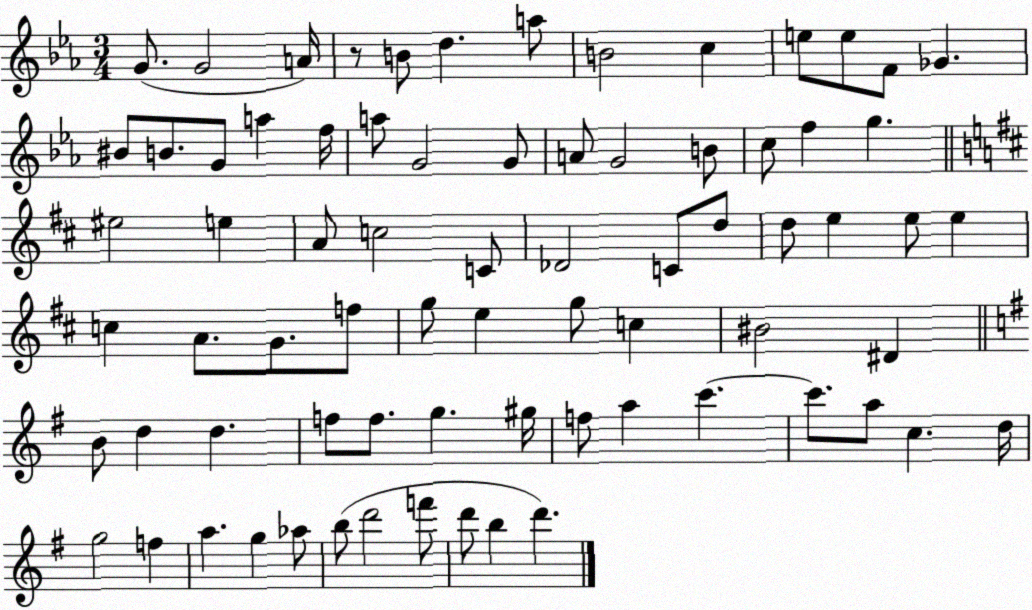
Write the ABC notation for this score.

X:1
T:
M:3/4
L:1/8
K:Eb
(G3/2 G4 =A/2) | z =B d3 =a | =B4 c2 | =e =e F _G3 |
^B =B3/2 G =a2 f/2 | =a G4 G | =A G4 =B | c f2 g3 ||
K:D
^e4 =e2 | A =c4 =C | _D4 =C =d | d e2 e e2 |
=c2 A3/2 G3/2 =f | g e2 g =c2 | ^B4 ^D2 ||
K:G
B d2 d3 | =f =f3/2 g3 ^g/2 | =f a2 c'3- | c'3/2 a c3 d/2 |
g4 =f2 | a3 g2 _a | (b d'4 =f' | d' b2 d'3) |]